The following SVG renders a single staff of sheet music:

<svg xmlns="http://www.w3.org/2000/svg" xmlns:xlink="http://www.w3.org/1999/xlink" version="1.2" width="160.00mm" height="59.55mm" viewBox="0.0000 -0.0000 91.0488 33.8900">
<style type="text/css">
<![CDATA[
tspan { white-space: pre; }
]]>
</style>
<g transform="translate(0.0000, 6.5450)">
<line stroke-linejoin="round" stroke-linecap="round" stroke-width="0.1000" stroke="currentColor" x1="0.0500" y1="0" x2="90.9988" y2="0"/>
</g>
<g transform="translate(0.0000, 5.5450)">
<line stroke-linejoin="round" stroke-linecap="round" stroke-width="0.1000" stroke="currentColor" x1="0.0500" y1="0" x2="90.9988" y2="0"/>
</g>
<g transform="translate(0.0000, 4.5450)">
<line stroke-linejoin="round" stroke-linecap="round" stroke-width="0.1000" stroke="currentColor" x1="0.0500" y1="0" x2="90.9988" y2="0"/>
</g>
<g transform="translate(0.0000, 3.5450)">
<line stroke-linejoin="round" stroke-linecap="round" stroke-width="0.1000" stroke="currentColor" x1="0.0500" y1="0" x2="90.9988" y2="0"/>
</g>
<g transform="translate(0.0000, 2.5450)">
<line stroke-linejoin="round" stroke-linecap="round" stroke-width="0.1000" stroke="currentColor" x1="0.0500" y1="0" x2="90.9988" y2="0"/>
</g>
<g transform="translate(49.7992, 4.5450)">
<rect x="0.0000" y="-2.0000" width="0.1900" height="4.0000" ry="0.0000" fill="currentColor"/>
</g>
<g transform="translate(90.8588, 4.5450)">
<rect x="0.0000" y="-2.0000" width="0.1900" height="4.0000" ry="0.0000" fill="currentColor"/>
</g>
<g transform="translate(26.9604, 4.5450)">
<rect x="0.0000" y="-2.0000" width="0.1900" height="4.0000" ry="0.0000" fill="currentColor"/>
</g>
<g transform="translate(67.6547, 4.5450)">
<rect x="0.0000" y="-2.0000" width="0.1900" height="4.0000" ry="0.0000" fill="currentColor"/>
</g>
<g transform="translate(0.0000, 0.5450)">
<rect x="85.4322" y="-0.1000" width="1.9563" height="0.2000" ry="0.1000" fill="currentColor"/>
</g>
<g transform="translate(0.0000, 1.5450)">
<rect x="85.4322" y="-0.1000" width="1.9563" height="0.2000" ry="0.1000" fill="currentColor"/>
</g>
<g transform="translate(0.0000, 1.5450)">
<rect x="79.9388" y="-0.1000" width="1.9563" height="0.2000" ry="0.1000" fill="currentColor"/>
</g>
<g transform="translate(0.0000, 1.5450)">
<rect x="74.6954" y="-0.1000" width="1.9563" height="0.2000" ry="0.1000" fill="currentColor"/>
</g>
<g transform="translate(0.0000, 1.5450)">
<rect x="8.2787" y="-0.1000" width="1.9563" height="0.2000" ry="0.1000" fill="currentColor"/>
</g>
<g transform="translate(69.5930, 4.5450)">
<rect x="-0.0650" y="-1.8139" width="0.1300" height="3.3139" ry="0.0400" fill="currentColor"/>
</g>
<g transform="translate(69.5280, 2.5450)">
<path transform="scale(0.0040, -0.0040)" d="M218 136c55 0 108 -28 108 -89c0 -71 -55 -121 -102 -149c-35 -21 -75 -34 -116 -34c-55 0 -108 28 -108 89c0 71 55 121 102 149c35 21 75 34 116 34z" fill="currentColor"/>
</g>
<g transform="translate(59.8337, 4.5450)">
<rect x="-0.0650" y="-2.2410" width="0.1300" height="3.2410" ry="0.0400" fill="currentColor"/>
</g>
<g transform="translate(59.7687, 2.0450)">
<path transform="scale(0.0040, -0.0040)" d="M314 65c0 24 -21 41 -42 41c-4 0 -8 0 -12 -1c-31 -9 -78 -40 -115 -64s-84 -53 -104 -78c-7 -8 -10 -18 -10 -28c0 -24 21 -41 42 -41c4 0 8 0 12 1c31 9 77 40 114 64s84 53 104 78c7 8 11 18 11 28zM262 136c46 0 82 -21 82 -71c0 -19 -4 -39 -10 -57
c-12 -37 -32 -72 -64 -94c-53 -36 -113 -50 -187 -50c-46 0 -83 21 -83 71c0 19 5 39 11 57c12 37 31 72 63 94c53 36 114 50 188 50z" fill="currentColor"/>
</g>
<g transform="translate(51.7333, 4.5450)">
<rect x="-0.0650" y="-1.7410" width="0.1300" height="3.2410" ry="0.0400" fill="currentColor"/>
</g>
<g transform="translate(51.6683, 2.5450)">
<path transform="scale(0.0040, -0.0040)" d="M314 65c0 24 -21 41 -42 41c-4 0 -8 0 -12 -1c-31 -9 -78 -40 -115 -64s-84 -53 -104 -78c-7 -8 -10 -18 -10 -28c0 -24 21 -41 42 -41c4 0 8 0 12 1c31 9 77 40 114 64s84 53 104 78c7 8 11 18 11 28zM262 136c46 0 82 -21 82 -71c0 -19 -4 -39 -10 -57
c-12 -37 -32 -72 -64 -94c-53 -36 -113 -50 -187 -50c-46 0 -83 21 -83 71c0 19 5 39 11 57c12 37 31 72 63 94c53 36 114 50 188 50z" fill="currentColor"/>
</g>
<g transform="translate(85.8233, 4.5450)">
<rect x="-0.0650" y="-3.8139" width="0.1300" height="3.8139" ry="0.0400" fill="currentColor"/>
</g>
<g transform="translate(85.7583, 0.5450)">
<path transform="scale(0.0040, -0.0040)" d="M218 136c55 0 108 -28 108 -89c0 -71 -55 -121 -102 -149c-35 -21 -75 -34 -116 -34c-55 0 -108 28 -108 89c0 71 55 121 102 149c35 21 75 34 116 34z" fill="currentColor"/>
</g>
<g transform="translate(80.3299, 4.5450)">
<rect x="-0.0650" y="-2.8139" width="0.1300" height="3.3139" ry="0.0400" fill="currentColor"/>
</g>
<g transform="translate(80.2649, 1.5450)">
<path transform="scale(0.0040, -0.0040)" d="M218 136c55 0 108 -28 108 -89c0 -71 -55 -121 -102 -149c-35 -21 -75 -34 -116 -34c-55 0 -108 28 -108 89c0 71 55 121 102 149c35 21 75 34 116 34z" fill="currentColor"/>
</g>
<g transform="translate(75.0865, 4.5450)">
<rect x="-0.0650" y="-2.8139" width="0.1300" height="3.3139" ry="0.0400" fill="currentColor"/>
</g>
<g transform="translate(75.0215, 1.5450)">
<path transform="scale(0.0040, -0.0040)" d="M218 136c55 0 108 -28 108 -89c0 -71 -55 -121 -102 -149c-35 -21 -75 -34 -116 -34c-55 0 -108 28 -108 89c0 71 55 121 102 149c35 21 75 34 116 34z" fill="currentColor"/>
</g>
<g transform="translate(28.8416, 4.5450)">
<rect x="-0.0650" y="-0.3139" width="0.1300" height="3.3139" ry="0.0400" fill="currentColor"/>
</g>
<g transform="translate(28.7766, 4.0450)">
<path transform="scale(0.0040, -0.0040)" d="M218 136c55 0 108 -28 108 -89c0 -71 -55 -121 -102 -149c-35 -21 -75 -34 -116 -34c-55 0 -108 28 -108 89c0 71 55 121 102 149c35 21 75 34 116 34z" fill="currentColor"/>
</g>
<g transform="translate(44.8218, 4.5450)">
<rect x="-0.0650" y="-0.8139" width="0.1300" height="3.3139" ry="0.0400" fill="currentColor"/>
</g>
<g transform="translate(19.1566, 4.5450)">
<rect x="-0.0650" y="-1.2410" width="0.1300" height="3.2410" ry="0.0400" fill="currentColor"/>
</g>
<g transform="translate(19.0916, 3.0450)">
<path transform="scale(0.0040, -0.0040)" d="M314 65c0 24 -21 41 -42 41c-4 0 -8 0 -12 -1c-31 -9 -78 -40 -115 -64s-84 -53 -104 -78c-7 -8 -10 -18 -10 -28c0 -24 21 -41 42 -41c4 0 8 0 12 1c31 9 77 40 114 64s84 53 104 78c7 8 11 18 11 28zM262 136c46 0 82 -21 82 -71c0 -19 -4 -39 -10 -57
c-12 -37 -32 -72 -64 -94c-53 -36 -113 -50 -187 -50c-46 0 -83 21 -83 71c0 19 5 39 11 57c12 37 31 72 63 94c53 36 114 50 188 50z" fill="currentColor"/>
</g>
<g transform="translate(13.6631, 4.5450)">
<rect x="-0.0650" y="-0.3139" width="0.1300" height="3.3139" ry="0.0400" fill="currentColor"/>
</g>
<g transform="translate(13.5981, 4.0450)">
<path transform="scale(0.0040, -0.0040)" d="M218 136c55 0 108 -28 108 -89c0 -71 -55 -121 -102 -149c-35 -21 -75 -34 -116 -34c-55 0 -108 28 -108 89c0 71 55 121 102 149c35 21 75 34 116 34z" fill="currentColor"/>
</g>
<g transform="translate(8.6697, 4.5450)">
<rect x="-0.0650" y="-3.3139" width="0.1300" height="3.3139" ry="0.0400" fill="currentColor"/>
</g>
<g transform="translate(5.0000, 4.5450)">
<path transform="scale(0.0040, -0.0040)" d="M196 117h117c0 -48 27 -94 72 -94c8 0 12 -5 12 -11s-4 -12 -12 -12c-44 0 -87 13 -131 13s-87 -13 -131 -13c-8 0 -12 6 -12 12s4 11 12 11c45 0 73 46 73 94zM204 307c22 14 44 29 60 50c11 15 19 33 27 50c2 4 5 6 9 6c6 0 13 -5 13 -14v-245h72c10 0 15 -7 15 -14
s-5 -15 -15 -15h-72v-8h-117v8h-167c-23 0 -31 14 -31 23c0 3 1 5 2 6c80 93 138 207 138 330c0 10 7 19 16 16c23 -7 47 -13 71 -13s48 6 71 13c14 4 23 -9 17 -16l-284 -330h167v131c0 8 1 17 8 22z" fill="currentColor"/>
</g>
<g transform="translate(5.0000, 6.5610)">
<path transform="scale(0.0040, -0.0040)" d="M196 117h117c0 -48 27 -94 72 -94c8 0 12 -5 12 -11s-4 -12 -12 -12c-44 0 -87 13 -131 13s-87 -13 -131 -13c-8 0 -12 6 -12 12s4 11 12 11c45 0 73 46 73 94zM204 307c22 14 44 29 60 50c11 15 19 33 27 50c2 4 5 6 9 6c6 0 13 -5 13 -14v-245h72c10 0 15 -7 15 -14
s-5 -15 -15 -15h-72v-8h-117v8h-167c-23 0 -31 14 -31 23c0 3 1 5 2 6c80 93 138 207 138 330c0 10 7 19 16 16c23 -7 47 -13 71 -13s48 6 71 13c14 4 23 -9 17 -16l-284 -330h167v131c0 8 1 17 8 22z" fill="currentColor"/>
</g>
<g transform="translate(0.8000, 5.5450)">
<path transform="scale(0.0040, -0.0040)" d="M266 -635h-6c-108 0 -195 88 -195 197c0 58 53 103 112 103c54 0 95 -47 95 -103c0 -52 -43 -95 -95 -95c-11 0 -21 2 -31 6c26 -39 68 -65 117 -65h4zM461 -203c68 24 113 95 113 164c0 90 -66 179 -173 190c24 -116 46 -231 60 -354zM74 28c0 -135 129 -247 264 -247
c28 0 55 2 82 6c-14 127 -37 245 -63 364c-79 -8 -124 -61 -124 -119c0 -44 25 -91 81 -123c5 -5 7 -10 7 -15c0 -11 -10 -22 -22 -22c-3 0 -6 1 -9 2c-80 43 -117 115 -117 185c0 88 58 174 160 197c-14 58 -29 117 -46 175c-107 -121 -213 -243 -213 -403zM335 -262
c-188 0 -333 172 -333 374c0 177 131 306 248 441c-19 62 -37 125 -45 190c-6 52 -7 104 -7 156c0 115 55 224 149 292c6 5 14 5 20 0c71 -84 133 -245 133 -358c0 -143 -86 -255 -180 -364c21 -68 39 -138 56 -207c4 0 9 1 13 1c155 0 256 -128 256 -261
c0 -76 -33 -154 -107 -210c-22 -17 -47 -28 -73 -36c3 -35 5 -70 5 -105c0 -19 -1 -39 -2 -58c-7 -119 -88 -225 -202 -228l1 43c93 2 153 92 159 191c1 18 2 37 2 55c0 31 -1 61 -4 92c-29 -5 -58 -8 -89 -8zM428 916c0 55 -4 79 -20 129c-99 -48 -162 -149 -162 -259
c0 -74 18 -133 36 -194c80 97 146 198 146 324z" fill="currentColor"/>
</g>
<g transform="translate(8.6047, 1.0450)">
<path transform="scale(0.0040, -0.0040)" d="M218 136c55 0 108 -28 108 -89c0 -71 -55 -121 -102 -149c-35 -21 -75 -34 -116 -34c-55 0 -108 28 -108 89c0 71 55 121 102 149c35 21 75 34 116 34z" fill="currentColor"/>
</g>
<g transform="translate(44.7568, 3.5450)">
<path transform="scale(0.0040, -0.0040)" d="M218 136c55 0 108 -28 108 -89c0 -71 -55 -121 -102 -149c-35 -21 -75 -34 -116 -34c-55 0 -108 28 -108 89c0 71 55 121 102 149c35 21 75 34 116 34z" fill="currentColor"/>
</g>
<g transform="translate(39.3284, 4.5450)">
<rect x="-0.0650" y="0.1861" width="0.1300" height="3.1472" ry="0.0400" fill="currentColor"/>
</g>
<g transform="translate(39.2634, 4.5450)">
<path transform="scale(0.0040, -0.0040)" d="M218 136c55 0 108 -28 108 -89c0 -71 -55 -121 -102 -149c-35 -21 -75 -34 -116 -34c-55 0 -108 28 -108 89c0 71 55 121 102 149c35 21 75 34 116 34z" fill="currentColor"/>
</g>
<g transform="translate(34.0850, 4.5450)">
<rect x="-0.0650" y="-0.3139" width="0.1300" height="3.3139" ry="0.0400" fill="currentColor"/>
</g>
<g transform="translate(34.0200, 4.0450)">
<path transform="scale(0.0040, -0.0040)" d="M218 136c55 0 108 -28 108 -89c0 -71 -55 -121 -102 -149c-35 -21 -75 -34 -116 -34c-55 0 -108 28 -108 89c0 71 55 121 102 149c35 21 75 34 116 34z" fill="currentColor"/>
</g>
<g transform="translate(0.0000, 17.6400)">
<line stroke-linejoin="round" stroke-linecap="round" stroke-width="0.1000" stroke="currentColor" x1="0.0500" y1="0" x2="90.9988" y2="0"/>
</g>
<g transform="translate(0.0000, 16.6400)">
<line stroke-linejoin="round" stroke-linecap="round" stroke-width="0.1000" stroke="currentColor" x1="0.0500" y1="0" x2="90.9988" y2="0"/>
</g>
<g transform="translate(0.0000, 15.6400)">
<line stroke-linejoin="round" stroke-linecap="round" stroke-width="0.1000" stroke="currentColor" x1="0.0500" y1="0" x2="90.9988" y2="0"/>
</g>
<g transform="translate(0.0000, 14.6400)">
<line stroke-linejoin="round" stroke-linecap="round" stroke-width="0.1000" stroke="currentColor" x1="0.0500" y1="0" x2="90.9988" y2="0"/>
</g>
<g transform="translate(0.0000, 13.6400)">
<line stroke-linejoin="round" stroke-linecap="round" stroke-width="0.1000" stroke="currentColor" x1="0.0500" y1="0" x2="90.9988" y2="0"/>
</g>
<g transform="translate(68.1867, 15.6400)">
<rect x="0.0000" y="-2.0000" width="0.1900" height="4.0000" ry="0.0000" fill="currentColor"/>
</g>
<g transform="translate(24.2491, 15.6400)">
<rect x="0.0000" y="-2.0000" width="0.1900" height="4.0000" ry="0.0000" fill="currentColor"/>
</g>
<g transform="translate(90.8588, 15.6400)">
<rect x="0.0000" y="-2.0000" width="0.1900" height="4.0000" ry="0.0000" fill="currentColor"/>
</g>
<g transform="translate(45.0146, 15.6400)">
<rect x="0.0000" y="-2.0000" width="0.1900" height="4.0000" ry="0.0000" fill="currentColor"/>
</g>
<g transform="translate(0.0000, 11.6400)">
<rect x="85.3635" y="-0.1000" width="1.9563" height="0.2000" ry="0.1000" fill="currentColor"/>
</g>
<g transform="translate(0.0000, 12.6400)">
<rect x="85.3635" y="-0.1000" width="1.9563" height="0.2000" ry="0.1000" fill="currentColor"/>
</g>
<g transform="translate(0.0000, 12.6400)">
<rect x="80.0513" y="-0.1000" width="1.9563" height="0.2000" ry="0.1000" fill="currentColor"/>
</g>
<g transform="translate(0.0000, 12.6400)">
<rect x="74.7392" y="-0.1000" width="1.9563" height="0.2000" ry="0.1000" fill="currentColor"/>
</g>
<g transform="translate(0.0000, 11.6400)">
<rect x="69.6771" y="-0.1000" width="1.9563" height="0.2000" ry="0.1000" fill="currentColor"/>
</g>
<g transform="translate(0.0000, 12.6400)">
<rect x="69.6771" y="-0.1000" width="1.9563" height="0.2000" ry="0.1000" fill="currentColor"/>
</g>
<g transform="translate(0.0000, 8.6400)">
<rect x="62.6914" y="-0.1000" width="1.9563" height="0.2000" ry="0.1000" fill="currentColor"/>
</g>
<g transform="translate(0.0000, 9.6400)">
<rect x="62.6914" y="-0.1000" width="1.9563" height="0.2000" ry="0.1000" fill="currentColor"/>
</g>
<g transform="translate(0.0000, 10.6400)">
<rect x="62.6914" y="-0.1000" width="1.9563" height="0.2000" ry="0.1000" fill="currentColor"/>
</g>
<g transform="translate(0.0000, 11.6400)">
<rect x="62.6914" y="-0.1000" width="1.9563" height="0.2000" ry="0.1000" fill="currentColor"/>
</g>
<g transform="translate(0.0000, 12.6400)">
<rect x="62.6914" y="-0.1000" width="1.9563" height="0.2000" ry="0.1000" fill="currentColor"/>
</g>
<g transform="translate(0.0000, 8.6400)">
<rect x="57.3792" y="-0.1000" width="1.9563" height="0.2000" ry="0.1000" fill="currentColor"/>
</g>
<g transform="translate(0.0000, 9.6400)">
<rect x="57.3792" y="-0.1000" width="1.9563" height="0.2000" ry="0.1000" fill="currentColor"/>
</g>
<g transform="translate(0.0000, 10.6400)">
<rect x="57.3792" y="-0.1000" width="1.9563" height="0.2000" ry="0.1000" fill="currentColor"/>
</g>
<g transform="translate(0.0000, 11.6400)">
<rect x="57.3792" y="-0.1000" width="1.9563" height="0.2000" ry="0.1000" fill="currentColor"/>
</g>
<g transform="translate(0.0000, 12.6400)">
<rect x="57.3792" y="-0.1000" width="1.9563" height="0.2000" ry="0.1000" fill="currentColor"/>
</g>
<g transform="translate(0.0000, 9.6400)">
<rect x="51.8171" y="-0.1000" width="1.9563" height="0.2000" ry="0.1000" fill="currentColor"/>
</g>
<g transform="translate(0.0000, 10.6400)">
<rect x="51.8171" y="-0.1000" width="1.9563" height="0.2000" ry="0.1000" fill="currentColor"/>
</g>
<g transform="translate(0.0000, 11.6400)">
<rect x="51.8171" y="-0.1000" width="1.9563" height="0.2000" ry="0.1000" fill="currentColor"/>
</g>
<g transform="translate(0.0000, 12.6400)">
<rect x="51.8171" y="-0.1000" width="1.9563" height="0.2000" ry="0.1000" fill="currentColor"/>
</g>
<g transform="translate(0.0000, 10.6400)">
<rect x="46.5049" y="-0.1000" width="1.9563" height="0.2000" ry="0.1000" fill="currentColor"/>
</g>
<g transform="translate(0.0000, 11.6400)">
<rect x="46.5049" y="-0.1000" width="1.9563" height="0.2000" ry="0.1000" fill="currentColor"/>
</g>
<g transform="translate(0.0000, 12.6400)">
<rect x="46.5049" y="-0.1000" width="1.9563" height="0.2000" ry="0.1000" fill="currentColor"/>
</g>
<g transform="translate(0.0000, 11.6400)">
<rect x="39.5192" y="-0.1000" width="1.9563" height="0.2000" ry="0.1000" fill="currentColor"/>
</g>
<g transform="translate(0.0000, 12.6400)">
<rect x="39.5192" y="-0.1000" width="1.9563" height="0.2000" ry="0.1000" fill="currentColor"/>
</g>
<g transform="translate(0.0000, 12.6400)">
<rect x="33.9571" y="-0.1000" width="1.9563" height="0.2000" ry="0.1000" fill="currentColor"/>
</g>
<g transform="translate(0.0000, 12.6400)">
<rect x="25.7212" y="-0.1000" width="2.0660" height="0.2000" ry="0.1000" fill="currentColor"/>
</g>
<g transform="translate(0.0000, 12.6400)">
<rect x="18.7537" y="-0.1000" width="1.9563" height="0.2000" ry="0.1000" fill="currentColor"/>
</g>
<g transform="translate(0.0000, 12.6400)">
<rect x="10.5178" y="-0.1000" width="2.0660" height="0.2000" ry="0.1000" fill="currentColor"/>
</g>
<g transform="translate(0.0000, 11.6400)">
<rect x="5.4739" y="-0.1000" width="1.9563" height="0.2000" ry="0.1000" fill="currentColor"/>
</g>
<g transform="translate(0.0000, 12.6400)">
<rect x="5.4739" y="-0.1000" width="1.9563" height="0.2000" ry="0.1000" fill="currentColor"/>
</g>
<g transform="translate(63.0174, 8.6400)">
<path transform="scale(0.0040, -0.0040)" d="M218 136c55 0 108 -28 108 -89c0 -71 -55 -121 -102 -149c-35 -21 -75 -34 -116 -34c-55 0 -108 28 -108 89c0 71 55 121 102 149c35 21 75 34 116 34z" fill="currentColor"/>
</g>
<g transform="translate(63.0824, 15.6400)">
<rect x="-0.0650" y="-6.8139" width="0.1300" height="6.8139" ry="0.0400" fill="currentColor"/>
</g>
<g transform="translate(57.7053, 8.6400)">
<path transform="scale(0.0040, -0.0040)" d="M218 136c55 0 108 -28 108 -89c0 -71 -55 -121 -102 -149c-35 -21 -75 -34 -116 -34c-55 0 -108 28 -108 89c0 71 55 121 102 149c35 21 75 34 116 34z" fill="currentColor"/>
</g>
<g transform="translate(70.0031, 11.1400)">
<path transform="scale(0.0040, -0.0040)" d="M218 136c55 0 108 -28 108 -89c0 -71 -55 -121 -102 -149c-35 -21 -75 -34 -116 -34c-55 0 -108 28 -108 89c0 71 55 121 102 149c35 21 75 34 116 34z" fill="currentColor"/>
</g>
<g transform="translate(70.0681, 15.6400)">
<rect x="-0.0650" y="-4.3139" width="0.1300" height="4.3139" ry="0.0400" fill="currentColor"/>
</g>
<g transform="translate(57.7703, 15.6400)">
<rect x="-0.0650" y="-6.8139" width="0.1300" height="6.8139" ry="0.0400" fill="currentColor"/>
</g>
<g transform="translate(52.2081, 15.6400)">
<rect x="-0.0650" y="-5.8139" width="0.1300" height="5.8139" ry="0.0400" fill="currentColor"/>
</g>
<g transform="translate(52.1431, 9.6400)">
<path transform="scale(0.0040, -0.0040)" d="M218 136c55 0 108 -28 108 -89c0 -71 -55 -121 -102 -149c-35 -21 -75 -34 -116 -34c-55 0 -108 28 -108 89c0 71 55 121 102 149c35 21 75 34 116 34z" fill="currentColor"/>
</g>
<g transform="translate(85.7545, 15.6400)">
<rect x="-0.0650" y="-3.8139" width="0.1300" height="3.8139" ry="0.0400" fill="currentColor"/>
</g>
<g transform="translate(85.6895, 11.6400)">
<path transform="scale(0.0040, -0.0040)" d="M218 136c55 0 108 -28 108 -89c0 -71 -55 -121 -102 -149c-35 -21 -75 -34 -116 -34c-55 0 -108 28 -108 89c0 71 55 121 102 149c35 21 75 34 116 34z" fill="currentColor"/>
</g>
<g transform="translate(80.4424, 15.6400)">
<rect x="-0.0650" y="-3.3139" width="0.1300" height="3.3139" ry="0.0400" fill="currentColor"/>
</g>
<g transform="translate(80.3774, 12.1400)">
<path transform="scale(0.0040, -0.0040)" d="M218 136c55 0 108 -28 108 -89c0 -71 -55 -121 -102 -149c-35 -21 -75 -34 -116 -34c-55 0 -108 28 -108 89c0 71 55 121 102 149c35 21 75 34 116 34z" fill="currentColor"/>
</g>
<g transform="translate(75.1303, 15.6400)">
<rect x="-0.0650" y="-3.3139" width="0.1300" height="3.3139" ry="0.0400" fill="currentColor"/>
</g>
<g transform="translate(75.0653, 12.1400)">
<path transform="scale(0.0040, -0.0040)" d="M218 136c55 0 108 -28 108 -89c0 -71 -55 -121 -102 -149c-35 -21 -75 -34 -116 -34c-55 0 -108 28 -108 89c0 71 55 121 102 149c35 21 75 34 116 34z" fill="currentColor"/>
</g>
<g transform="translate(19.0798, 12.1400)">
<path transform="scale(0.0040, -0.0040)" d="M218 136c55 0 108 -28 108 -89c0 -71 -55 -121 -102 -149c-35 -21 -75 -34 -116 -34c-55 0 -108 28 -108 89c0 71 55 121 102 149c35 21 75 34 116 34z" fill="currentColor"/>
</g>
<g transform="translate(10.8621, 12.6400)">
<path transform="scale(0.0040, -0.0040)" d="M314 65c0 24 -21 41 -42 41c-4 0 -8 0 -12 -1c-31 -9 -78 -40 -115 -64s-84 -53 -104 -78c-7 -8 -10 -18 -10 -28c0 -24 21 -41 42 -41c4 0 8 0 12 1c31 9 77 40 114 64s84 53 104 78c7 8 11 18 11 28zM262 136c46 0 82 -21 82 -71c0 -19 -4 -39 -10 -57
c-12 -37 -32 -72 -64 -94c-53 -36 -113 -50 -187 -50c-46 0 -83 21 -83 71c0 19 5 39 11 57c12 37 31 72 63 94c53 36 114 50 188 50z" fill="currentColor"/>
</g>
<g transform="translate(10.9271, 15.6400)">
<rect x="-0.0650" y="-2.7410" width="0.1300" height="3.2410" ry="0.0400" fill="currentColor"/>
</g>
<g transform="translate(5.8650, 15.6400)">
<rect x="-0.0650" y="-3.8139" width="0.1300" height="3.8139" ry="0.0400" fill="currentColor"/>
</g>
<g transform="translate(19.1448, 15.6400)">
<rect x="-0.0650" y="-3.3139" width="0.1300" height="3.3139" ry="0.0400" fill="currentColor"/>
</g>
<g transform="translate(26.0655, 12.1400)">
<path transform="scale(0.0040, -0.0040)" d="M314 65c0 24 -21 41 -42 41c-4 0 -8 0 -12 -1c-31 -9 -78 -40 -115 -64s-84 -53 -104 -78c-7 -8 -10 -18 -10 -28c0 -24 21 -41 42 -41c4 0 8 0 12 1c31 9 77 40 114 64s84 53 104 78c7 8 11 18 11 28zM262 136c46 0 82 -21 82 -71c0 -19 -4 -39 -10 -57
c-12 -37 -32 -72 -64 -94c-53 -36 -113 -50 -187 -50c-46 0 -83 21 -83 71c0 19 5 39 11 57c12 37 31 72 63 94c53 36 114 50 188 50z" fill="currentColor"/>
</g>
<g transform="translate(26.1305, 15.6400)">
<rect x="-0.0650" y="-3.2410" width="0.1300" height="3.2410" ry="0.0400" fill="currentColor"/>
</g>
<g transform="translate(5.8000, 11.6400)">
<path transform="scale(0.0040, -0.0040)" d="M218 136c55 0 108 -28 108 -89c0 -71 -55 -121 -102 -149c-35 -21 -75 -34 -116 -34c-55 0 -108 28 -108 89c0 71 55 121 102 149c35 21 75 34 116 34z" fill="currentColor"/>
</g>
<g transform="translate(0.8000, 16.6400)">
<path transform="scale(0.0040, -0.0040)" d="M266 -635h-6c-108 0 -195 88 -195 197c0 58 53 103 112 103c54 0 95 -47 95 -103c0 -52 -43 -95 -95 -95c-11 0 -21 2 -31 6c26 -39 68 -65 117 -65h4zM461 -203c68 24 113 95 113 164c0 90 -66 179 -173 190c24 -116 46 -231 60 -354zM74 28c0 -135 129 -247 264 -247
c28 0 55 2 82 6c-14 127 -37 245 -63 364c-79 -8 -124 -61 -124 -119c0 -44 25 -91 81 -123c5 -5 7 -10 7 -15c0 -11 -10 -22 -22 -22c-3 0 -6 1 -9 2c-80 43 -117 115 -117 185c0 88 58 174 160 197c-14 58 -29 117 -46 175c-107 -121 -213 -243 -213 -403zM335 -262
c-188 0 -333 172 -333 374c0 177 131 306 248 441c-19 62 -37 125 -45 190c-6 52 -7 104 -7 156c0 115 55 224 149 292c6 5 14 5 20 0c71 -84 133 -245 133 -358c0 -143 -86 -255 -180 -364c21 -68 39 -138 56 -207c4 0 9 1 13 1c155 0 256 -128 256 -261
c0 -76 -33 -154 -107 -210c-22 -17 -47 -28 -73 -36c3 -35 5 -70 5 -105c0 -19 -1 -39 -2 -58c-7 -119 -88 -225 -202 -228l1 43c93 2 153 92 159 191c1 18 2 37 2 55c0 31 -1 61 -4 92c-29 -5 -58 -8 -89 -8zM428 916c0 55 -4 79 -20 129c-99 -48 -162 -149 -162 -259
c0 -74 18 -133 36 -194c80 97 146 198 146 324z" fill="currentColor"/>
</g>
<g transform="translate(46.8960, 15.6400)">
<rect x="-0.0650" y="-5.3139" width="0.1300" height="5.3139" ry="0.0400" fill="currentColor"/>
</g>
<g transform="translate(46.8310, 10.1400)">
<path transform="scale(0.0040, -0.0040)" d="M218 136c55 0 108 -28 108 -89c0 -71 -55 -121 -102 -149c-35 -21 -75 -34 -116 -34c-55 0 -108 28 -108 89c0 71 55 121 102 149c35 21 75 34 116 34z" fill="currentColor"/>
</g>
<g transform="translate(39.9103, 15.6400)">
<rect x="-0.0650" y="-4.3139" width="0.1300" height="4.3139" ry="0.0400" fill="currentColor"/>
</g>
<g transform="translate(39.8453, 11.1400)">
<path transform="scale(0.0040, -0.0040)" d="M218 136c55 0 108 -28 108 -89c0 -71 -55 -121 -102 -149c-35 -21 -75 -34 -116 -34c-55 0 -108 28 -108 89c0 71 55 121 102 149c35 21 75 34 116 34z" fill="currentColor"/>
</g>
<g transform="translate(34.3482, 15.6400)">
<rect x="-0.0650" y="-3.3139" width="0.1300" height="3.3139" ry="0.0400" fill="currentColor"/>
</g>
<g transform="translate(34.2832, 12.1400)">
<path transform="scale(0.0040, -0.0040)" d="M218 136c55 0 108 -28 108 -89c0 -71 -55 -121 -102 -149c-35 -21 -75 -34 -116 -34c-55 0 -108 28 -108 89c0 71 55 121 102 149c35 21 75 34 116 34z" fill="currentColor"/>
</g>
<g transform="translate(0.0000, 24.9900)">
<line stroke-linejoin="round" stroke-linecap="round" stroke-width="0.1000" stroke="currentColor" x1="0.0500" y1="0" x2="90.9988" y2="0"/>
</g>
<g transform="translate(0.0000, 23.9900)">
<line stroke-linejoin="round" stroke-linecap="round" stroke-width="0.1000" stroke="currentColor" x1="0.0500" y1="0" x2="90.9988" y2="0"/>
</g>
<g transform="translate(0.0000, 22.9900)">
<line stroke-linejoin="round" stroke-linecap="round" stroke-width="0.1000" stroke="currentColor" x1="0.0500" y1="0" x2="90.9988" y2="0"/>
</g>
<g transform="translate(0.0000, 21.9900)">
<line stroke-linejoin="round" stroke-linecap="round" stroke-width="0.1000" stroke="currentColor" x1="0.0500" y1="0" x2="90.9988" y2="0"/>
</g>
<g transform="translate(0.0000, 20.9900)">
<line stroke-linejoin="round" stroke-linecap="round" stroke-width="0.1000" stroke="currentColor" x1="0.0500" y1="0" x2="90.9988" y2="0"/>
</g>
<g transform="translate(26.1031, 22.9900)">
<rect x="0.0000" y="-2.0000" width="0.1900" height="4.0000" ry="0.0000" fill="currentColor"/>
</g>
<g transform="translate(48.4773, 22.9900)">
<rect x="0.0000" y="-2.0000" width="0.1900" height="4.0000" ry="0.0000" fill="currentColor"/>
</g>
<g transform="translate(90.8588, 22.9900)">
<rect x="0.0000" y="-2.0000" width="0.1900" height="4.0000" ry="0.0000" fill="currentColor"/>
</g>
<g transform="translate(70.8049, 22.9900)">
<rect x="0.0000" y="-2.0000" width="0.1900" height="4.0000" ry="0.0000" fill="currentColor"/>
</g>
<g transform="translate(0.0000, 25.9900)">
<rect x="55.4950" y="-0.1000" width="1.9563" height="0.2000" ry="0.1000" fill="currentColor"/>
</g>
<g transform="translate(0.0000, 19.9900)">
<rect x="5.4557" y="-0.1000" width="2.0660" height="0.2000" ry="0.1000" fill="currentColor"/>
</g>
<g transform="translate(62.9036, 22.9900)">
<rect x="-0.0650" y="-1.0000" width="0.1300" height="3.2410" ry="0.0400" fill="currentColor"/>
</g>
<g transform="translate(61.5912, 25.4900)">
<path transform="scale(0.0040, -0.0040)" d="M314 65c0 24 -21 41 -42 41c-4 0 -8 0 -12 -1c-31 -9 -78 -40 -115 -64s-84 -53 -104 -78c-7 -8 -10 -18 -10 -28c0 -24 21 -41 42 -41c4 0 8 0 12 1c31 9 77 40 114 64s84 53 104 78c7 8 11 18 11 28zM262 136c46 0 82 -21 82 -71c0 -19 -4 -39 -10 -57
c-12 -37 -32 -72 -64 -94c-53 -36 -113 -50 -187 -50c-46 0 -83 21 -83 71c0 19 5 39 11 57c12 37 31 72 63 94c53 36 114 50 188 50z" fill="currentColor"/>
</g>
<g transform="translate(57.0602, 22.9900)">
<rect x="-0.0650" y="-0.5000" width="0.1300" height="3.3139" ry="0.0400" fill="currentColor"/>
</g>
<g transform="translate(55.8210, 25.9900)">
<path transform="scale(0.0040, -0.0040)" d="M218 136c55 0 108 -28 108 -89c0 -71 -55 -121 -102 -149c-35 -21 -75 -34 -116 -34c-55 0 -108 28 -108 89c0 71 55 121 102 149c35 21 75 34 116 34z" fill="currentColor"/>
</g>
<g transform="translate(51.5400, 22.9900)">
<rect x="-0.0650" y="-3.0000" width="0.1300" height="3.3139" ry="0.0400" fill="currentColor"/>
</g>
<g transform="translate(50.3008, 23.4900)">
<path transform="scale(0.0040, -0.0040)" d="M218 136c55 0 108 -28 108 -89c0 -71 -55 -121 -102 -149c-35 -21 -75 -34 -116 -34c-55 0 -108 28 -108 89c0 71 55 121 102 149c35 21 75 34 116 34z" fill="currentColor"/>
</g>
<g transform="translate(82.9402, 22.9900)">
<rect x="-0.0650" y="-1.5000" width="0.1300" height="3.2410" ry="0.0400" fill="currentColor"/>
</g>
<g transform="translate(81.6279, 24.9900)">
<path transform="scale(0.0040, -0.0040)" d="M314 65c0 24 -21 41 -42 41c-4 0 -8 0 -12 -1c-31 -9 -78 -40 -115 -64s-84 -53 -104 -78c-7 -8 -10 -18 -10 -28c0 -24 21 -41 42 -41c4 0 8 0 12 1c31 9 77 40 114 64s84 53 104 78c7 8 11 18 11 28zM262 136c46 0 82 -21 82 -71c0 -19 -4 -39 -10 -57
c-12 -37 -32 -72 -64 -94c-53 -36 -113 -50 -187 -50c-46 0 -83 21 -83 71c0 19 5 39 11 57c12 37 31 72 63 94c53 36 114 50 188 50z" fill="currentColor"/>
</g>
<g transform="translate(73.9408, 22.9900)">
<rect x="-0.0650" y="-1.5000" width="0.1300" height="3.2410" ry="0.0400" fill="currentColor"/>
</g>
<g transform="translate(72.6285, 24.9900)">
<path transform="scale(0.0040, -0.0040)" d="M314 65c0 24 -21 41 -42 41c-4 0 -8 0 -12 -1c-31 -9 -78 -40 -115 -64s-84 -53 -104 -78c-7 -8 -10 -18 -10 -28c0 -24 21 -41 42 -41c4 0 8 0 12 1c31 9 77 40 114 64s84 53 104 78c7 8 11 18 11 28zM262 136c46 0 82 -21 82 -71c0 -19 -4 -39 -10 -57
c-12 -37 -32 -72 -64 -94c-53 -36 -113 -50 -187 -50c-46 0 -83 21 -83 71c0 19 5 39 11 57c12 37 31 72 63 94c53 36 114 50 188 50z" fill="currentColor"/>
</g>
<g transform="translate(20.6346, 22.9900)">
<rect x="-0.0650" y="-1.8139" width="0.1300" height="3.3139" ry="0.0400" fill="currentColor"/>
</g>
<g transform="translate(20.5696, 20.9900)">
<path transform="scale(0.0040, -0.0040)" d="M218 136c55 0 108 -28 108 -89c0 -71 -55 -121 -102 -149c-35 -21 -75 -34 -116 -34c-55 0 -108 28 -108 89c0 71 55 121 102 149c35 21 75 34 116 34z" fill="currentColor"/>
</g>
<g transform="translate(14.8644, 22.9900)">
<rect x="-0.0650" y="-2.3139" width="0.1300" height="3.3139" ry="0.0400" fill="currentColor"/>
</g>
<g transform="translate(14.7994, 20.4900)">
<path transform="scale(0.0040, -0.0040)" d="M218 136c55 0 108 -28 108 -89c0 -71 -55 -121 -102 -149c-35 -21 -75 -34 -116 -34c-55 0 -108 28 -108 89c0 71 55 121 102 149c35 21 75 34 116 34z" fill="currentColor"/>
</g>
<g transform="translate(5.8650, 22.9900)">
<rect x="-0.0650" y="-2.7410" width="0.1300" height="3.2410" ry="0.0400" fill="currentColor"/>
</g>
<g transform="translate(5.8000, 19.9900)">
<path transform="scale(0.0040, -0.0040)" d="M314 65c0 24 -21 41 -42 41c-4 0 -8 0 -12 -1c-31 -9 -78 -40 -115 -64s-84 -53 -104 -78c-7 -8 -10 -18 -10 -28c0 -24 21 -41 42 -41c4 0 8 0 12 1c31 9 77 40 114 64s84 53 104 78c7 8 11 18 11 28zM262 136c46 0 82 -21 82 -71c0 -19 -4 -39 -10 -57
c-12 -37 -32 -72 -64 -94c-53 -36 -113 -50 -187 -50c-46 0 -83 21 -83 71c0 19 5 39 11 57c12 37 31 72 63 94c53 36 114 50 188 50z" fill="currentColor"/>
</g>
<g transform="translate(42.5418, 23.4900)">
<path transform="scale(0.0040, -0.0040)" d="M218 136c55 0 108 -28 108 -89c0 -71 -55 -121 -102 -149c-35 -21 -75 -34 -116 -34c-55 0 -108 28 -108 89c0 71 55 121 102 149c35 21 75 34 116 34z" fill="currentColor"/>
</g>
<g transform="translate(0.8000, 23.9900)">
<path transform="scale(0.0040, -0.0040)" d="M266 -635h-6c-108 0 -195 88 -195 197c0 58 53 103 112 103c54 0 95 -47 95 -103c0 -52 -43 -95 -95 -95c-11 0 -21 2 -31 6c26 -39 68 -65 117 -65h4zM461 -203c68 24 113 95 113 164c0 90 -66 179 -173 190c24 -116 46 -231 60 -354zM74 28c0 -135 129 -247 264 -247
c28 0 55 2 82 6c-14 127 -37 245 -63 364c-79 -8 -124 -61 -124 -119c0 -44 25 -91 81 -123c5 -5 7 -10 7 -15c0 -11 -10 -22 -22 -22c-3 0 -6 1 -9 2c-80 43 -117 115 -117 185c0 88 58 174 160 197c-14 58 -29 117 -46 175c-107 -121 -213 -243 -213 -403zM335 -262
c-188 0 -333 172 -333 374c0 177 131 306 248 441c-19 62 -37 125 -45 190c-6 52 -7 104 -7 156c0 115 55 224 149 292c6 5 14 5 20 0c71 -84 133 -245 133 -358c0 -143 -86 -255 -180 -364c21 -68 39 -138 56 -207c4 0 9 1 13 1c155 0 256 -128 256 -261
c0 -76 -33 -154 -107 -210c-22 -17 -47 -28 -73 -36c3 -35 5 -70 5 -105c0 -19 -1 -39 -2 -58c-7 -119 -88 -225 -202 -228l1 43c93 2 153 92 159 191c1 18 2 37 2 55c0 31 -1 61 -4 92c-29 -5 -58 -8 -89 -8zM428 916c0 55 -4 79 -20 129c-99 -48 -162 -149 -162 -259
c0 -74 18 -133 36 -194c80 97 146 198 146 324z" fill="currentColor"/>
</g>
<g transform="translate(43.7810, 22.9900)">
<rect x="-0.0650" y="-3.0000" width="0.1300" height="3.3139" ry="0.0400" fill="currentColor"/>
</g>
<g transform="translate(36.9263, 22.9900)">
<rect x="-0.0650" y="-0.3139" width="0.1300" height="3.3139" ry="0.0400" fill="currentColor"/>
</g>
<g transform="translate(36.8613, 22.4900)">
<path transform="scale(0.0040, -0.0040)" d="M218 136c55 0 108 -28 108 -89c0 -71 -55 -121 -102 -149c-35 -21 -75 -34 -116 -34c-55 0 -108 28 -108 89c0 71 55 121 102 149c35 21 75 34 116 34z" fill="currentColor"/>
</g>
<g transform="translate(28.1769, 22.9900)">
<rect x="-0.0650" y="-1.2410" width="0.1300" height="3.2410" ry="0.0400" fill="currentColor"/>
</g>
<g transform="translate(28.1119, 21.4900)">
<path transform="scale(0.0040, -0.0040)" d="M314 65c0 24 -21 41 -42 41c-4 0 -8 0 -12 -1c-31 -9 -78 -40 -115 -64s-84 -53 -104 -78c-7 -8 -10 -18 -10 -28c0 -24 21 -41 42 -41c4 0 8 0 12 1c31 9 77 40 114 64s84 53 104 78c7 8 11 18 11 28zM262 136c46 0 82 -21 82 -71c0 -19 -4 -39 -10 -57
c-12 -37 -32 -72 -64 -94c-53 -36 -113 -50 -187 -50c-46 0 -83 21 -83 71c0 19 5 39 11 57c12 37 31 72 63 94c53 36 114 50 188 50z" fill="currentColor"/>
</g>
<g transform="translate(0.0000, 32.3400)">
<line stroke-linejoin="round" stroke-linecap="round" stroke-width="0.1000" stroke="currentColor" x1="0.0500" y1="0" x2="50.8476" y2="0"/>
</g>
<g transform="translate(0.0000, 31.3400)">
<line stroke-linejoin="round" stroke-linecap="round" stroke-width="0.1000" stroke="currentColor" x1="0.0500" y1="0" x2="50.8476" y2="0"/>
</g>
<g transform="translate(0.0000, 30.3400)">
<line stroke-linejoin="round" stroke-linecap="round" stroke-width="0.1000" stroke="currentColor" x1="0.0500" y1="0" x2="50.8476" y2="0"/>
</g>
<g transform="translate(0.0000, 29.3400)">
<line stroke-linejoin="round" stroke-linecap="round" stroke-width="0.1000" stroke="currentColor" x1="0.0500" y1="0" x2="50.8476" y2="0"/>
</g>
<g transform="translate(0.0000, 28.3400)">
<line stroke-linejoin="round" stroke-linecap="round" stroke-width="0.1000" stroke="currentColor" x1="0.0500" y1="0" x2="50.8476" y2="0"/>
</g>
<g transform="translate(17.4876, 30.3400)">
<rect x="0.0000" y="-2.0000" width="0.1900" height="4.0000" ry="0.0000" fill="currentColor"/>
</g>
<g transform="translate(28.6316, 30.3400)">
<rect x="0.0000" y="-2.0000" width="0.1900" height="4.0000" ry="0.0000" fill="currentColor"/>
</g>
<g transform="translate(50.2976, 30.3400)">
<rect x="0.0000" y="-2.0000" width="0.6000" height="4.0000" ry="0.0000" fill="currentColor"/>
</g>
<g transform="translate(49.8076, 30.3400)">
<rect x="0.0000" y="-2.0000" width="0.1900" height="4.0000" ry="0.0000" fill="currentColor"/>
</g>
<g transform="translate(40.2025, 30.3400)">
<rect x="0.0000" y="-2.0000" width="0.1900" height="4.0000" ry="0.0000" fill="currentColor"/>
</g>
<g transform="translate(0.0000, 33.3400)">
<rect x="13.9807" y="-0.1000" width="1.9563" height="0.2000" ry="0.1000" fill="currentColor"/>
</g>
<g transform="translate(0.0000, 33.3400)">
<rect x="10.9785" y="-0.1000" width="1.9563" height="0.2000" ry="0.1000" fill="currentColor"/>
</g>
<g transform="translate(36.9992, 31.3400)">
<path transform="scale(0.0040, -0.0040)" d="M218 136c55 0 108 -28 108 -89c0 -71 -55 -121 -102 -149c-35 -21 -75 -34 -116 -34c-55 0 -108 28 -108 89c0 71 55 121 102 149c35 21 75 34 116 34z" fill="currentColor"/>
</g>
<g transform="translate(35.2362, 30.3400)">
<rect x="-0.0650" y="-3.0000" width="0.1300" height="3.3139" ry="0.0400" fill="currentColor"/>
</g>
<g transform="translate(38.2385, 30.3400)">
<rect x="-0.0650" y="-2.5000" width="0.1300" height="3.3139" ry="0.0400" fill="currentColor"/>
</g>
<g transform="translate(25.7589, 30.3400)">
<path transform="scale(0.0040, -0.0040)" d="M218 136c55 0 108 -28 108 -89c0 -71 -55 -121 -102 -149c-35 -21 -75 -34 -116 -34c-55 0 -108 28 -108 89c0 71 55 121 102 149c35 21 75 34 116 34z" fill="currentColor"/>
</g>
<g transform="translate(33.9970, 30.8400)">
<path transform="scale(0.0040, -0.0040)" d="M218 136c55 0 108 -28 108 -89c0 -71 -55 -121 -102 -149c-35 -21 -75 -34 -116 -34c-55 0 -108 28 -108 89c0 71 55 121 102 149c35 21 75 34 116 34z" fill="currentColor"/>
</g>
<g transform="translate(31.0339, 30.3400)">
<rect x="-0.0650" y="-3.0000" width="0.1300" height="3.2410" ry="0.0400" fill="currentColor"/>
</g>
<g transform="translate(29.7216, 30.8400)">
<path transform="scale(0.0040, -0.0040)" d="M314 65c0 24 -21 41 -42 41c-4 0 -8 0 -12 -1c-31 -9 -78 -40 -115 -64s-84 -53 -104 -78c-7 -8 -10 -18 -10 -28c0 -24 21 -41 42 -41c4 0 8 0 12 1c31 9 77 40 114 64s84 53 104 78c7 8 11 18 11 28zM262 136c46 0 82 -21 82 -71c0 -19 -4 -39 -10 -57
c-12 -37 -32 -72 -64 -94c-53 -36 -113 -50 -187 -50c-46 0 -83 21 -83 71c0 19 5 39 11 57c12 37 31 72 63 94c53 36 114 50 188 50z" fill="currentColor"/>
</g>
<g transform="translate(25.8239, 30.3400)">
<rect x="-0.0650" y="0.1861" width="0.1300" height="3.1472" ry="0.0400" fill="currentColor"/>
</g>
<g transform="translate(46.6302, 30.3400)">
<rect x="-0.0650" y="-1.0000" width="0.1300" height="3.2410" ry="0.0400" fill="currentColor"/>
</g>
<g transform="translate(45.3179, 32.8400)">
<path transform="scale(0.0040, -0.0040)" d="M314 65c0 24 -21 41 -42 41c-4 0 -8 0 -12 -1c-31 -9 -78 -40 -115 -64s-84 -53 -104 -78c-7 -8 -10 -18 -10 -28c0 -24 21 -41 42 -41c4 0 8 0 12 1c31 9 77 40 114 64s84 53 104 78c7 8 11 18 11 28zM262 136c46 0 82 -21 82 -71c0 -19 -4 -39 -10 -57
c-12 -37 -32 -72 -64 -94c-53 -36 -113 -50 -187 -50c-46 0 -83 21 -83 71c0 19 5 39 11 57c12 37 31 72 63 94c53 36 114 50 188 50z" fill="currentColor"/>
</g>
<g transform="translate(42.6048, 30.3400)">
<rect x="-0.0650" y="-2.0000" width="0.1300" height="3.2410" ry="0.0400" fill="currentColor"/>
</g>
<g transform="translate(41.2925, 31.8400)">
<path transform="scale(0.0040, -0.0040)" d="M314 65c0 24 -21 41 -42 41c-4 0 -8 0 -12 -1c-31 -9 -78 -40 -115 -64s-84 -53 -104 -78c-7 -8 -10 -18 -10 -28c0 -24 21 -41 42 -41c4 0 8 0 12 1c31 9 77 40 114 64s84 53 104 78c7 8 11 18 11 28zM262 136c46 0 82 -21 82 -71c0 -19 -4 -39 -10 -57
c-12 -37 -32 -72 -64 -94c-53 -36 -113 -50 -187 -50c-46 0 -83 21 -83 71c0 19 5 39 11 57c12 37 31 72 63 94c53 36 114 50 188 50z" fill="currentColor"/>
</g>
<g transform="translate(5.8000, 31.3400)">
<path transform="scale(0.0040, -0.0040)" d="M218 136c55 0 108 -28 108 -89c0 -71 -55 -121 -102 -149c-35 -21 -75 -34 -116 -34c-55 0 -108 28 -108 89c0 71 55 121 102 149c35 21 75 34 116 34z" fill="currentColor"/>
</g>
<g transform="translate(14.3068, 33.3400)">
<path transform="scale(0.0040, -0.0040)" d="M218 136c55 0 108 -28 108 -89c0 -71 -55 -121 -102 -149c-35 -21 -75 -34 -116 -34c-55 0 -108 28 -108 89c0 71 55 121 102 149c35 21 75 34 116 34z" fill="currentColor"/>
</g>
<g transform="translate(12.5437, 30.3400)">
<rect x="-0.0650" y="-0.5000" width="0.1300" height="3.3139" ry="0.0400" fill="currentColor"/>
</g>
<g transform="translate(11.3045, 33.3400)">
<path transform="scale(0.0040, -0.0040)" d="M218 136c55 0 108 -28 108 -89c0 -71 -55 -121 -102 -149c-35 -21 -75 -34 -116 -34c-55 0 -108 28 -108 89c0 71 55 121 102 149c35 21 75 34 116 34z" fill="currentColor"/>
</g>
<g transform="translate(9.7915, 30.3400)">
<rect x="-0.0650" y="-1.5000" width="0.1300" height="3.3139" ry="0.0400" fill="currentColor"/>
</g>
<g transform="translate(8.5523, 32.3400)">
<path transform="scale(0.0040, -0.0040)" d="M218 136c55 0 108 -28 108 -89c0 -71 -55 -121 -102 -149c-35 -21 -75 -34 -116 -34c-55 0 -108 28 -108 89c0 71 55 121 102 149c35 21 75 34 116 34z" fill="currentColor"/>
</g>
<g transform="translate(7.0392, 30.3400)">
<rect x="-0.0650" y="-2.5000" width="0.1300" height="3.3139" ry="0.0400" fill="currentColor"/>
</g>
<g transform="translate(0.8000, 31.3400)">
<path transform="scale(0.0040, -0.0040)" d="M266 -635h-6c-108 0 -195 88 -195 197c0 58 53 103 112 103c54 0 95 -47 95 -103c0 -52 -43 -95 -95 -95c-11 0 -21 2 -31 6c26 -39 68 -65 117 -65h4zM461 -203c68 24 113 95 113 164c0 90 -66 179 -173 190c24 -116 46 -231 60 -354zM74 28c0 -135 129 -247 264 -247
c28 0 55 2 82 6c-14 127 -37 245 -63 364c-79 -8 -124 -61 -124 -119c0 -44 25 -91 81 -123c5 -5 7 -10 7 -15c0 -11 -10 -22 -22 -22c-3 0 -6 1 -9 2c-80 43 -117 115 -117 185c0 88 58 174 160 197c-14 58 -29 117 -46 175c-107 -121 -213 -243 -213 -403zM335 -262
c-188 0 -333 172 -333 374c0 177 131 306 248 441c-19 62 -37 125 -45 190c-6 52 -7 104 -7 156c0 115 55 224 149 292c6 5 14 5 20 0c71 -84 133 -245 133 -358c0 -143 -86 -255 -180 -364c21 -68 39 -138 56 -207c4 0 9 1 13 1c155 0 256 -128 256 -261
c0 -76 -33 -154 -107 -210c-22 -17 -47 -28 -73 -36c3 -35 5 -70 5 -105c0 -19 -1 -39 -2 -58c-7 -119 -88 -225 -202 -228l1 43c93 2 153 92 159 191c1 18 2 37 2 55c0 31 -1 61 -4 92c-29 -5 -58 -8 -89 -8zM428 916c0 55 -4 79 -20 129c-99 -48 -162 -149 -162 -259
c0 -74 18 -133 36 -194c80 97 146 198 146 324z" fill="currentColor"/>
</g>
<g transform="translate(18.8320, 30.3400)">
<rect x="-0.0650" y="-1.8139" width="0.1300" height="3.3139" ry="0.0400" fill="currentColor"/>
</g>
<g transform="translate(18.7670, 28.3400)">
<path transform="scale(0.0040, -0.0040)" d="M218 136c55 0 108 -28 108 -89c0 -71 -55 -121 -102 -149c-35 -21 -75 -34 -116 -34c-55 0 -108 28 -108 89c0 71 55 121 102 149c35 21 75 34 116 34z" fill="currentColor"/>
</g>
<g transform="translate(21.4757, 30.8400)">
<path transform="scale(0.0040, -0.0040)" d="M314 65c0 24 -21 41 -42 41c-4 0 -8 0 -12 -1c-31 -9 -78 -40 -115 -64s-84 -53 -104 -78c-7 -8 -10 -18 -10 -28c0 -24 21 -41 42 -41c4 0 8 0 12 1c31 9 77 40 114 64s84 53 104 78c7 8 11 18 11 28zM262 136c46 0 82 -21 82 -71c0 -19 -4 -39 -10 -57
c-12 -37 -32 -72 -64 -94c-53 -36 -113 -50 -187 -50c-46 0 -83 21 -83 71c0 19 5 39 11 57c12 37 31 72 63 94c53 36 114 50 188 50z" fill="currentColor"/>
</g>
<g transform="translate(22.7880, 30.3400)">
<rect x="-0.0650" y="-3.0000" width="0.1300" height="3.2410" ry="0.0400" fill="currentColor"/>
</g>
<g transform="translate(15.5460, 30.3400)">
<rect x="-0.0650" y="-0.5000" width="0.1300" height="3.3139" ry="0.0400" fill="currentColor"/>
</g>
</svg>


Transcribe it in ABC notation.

X:1
T:
M:4/4
L:1/8
K:C
b2 c2 e4 | c2 c2 B2 d2 | f4 g4 | f2 a2 a2 c'2 |
c'2 a4 b2 | b4 b2 d'2 | f'2 g'2 b'2 b'2 | d'2 b2 b2 c'2 |
a4 g2 f2 | e4 c2 A2 | A2 C2 D4 | E4 E4 |
G2 E2 C2 C2 | f2 A4 B2 | A4 A2 G2 | F4 D4 |]